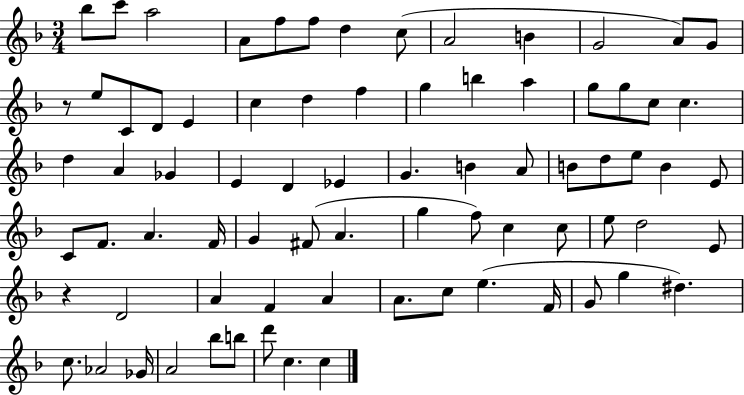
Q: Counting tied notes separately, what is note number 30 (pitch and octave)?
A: Gb4